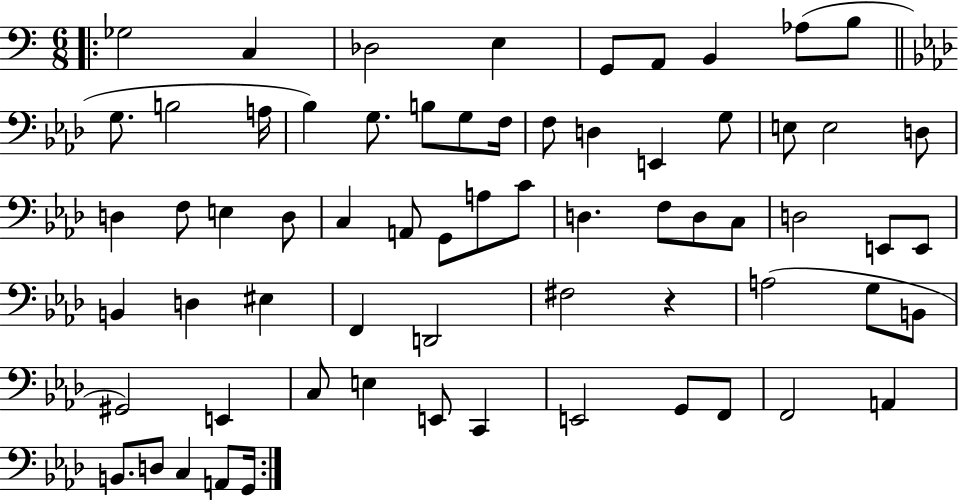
X:1
T:
M:6/8
L:1/8
K:C clef=bass
|: _G,4 C,2 | _D,4 E,2 | G,, A,, B,,2 (_A, B, ||
K:Fm clef=bass
G,3/2 =B,4 =A,/2 | B,2) G,3/2 =B, G, F,/2 | F, =D,2 =E,,2 G, | =E, =E,4 =D, |
=D,2 F, =E,2 =D, | C,2 =A,, G,, =A, C | =D,3 F, =D, C, | =D,4 =E,, =E,, |
=B,,2 =D,2 ^E,2 | F,,2 =D,,4 | ^F,4 z2 | (=A,4 G, =B,, |
^G,,4) =E,,2 | C, =E,2 =E,, C,,2 | =E,,4 G,, F,, | F,,4 =A,,2 |
=B,,3/2 =D, C,2 =A,, G,,/2 :|